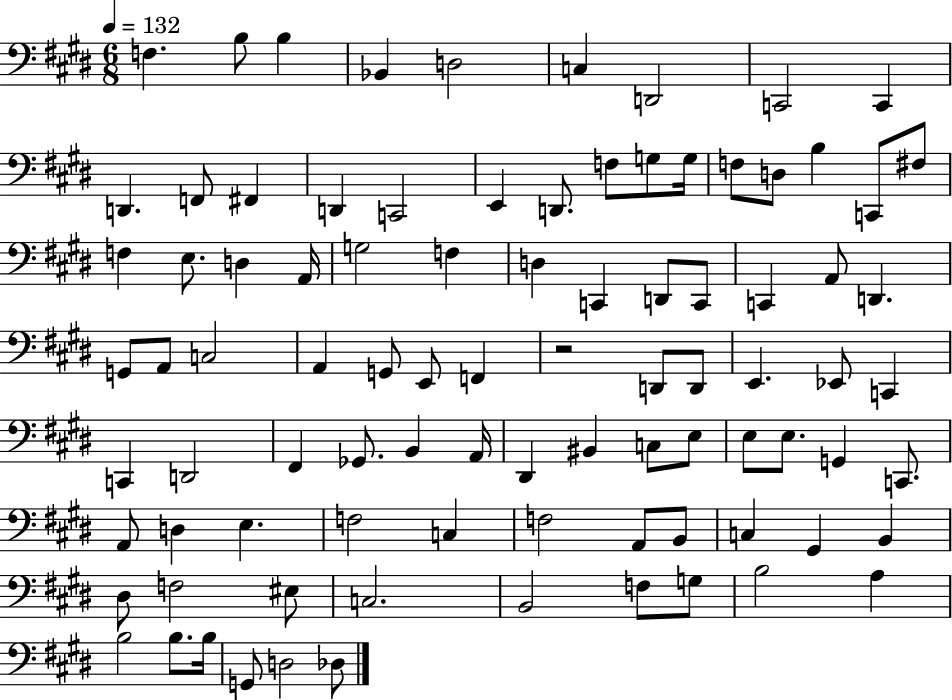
F3/q. B3/e B3/q Bb2/q D3/h C3/q D2/h C2/h C2/q D2/q. F2/e F#2/q D2/q C2/h E2/q D2/e. F3/e G3/e G3/s F3/e D3/e B3/q C2/e F#3/e F3/q E3/e. D3/q A2/s G3/h F3/q D3/q C2/q D2/e C2/e C2/q A2/e D2/q. G2/e A2/e C3/h A2/q G2/e E2/e F2/q R/h D2/e D2/e E2/q. Eb2/e C2/q C2/q D2/h F#2/q Gb2/e. B2/q A2/s D#2/q B#2/q C3/e E3/e E3/e E3/e. G2/q C2/e. A2/e D3/q E3/q. F3/h C3/q F3/h A2/e B2/e C3/q G#2/q B2/q D#3/e F3/h E#3/e C3/h. B2/h F3/e G3/e B3/h A3/q B3/h B3/e. B3/s G2/e D3/h Db3/e